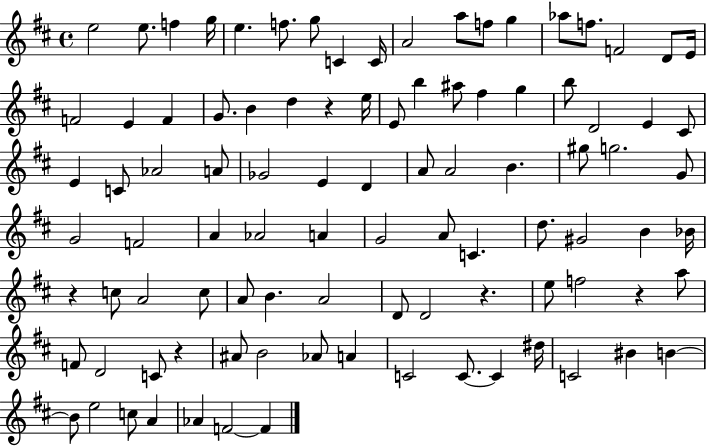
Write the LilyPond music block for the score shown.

{
  \clef treble
  \time 4/4
  \defaultTimeSignature
  \key d \major
  e''2 e''8. f''4 g''16 | e''4. f''8. g''8 c'4 c'16 | a'2 a''8 f''8 g''4 | aes''8 f''8. f'2 d'8 e'16 | \break f'2 e'4 f'4 | g'8. b'4 d''4 r4 e''16 | e'8 b''4 ais''8 fis''4 g''4 | b''8 d'2 e'4 cis'8 | \break e'4 c'8 aes'2 a'8 | ges'2 e'4 d'4 | a'8 a'2 b'4. | gis''8 g''2. g'8 | \break g'2 f'2 | a'4 aes'2 a'4 | g'2 a'8 c'4. | d''8. gis'2 b'4 bes'16 | \break r4 c''8 a'2 c''8 | a'8 b'4. a'2 | d'8 d'2 r4. | e''8 f''2 r4 a''8 | \break f'8 d'2 c'8 r4 | ais'8 b'2 aes'8 a'4 | c'2 c'8.~ c'4 dis''16 | c'2 bis'4 b'4~ | \break b'8 e''2 c''8 a'4 | aes'4 f'2~ f'4 | \bar "|."
}